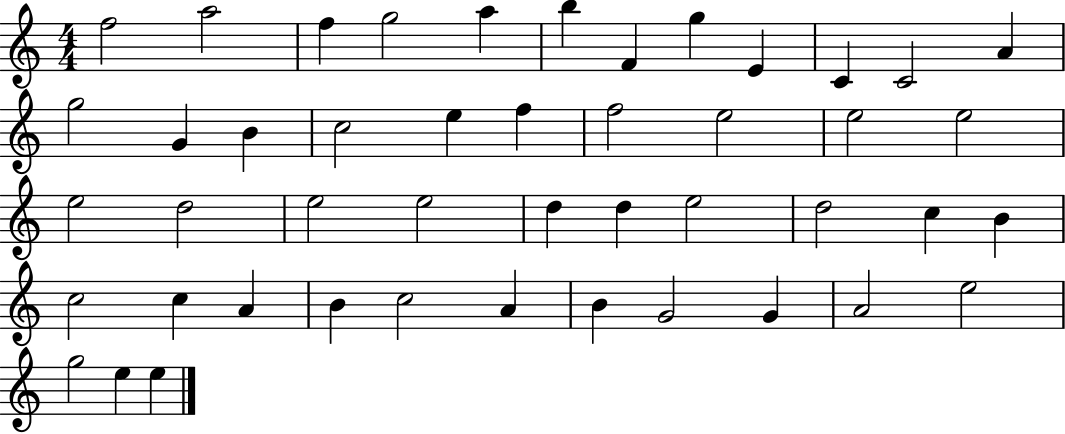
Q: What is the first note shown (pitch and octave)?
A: F5